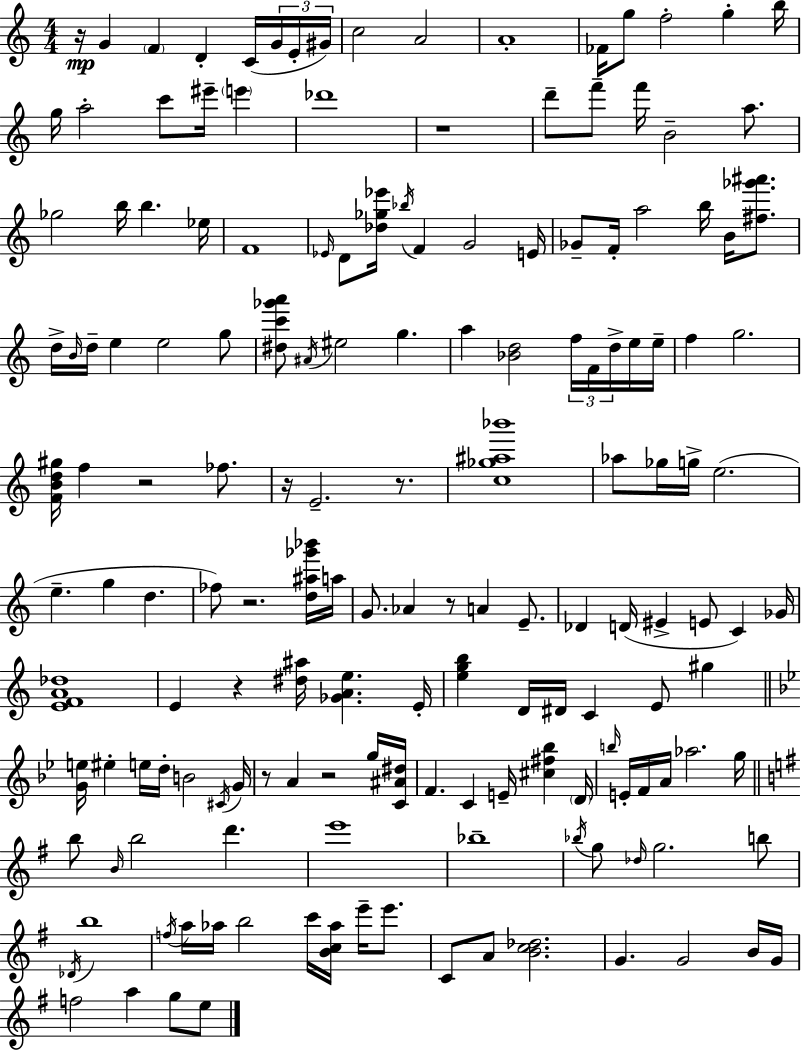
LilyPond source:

{
  \clef treble
  \numericTimeSignature
  \time 4/4
  \key c \major
  r16\mp g'4 \parenthesize f'4 d'4-. c'16( \tuplet 3/2 { g'16 e'16-. gis'16) } | c''2 a'2 | a'1-. | fes'16 g''8 f''2-. g''4-. b''16 | \break g''16 a''2-. c'''8 eis'''16-- \parenthesize e'''4 | des'''1 | r1 | d'''8-- f'''8-- f'''16 b'2-- a''8. | \break ges''2 b''16 b''4. ees''16 | f'1 | \grace { ees'16 } d'8 <des'' ges'' ees'''>16 \acciaccatura { bes''16 } f'4 g'2 e'16 | ges'8-- f'16-. a''2 b''16 b'16 <fis'' ges''' ais'''>8. | \break d''16-> \grace { b'16 } d''16-- e''4 e''2 g''8 | <dis'' c''' ges''' a'''>8 \acciaccatura { ais'16 } eis''2 g''4. | a''4 <bes' d''>2 \tuplet 3/2 { f''16 f'16 d''16-> } e''16 e''16-- | f''4 g''2. | \break <f' b' d'' gis''>16 f''4 r2 fes''8. | r16 e'2.-- r8. | <c'' ges'' ais'' bes'''>1 | aes''8 ges''16 g''16-> e''2.( | \break e''4.-- g''4 d''4. | fes''8) r2. <d'' ais'' ges''' bes'''>16 a''16 | g'8. aes'4 r8 a'4 e'8.-- | des'4 d'16( eis'4-> e'8 c'4) ges'16 | \break <e' f' a' des''>1 | e'4 r4 <dis'' ais''>16 <ges' a' e''>4. e'16-. | <e'' g'' b''>4 d'16 dis'16 c'4 e'8 gis''4 | \bar "||" \break \key bes \major <g' e''>16 eis''4-. e''16 d''16-. b'2 \acciaccatura { cis'16 } g'16 | r8 a'4 r2 g''16 <c' ais' dis''>16 | f'4. c'4 e'16-- <cis'' fis'' bes''>4 \parenthesize d'16 | \grace { b''16 } e'16-. f'16 a'16 aes''2. g''16 | \break \bar "||" \break \key g \major b''8 \grace { b'16 } b''2 d'''4. | e'''1 | bes''1-- | \acciaccatura { bes''16 } g''8 \grace { des''16 } g''2. b''8 | \break \acciaccatura { des'16 } b''1 | \acciaccatura { f''16 } a''16 aes''16 b''2 c'''16 <b' c'' aes''>16 e'''16-- e'''8. | c'8 a'8 <b' c'' des''>2. | g'4. g'2 b'16 g'16 | \break f''2 a''4 g''8 e''8 | \bar "|."
}